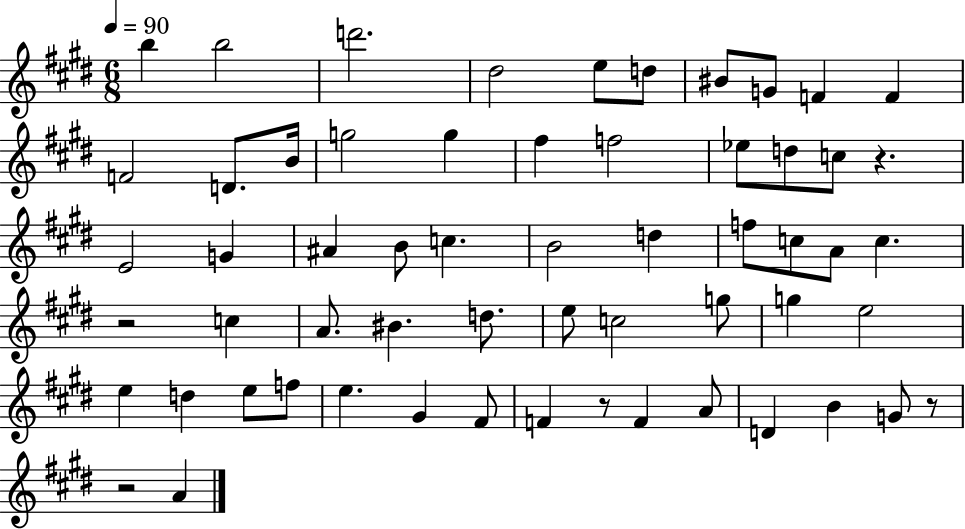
X:1
T:
M:6/8
L:1/8
Q:1/4=90
K:E
b2 b4 | =d'6 | d4 e =d | ^B =G =F2 =F2 |
=F4 =D3/2 B/2 | =g4 =g2 | f2 =f4 | _e =d =c z3 |
E4 =G2 | ^A2 B =c3 | B4 =d2 | =f =c A =c3 |
z4 =c2 | A3/2 ^B3 =d3/2 | e =c4 =g | =g2 e4 |
e2 =d2 e =f | e3 G2 F | =F2 z =F2 A | =D2 B2 =G z |
z4 A2 |]